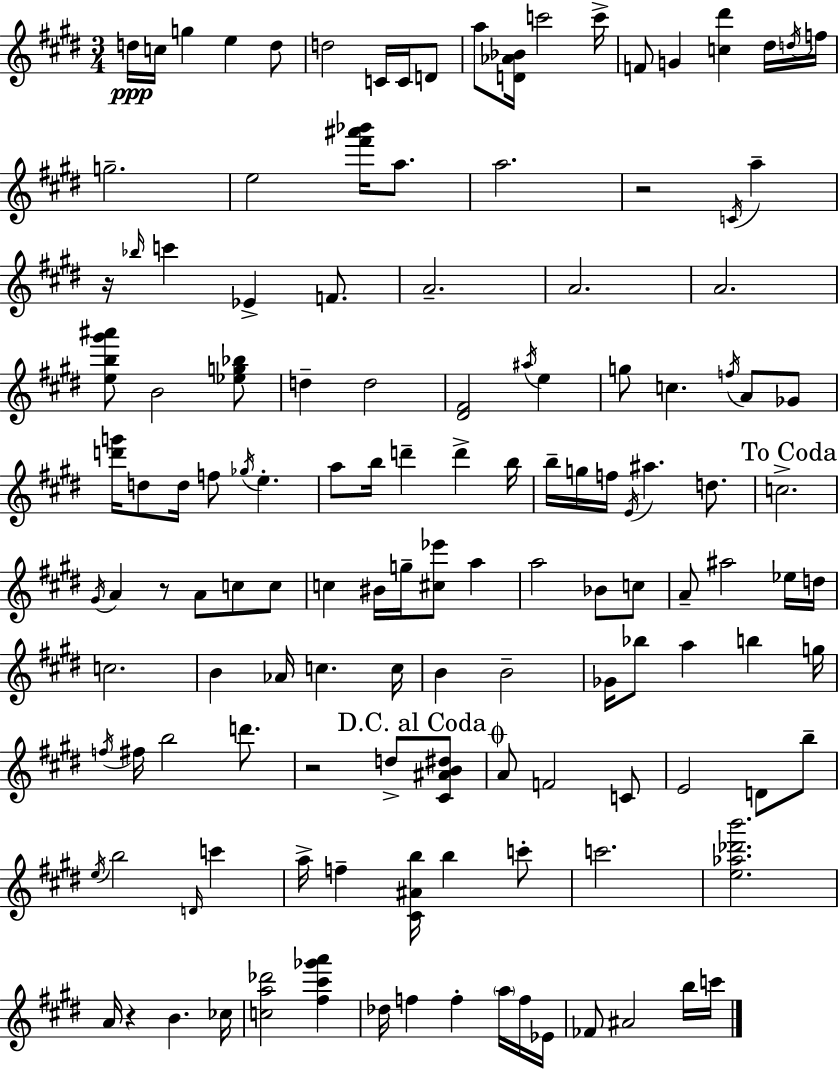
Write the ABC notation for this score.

X:1
T:
M:3/4
L:1/8
K:E
!ppp!=d/2 =c/2 =g2 e2 =d | =d4 =C/2 =C/2 =D | a [=D_A_B]/2 =c'4 !accent!=c'/2 | =F =G2 [=cd']2 d/2 {/=d/2} =f/2 |
!tenuto!=g6 | e4 [f'^a'_b']/2 =a3/2 | a6 | z4 {/=C/2} !tenuto!a2 |
z/2 {_b/2} =c'2 !accent!_E2 =F3/2 | !tenuto!A6 | A6 | A6 |
[ebg'^a'] B4 [_e=g_b] | !tenuto!=d2 =d4 | [DF]4 {/^a/2} e2 | =g =c3 {/=f/2} A _G |
[=d'=g']/2 =d =d/2 =f {/_g/2} .e3 | a b/2 !tenuto!=d'2 !accent!=d'2 b/2 | !tenuto!b/2 =g/2 =f/2 {/E/2} ^a3 =d3/2 | !accent!=c6 "^To Coda"|
{/G/2} A2 z A =c =c | =c2 ^B/2 !tenuto!=g/2 [^c_e'] a2 | a4 _B =c | !tenuto!A ^a4 _e/2 =d/2 |
=c6 | B2 _A/2 =c3 =c/2 | B2 !tenuto!B4 | _G/2 _b a2 =b2 =g/2 |
{/=f/2} ^f/2 b4 =d'3/2 | z4 !accent!=d [C^AB^d] "^D.C. al Coda"| !coda!A =F4 =C | E4 =D !tenuto!b |
{/e/2} b4 {=D/2} =c'2 | !accent!a/2 !tenuto!=f2 [C^Ab]/2 b2 .=c' | =c'6 | [e_a_d'b']6 |
A/2 z2 B3 _c/2 | [=ca_d']4 [f^c'_g'a']2 | _d/2 =f2 .=f2 a/2 =f/2 _E/2 | _F ^A4 b/2 =c'/2 |]